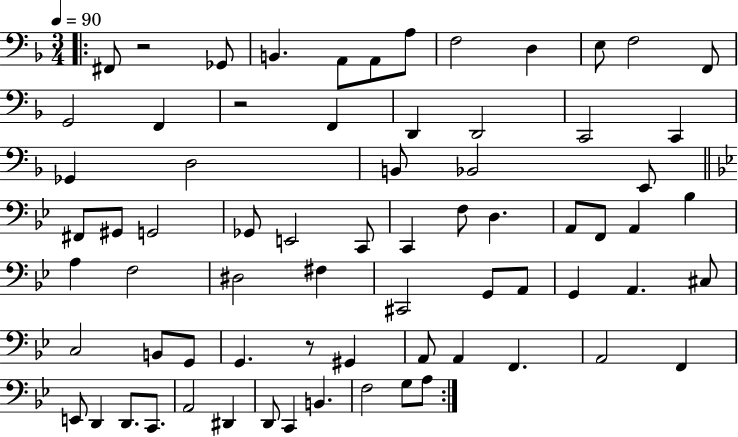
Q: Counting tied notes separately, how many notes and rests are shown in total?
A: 71